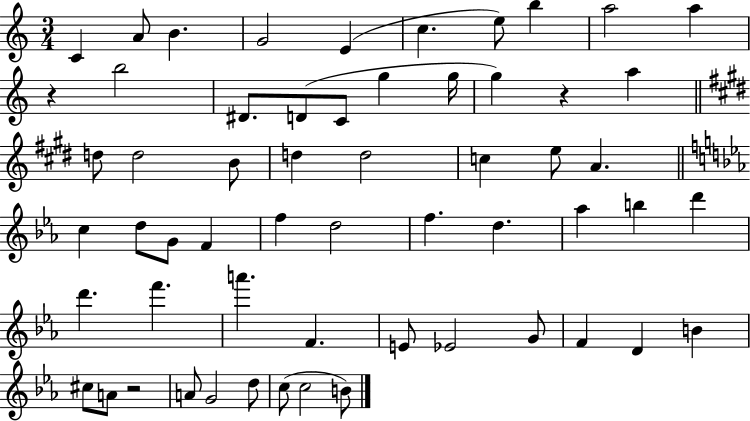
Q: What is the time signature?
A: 3/4